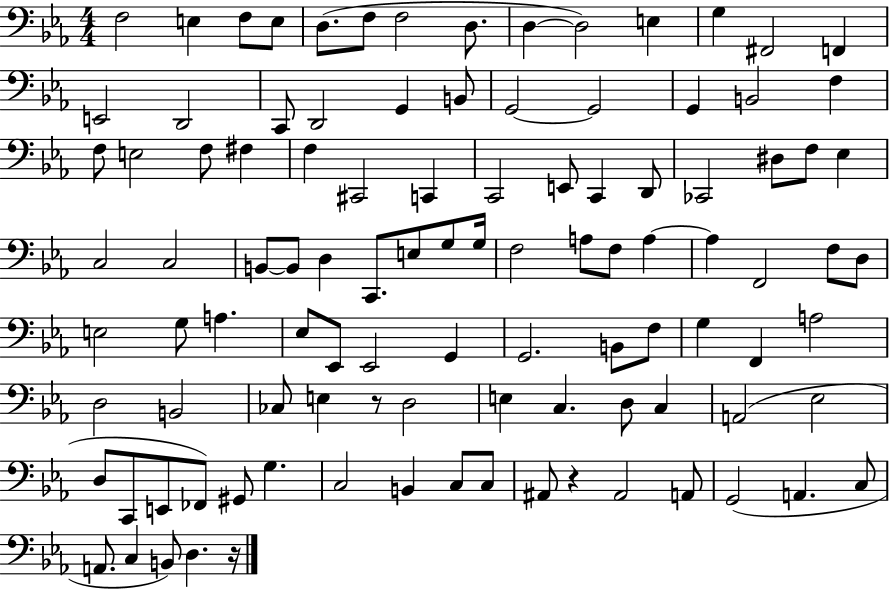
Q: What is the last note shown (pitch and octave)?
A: D3